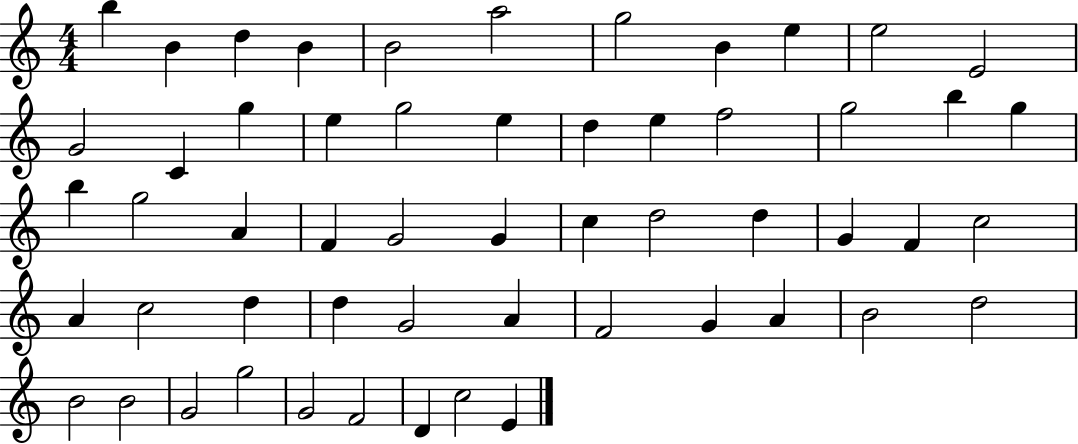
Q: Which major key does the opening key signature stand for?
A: C major